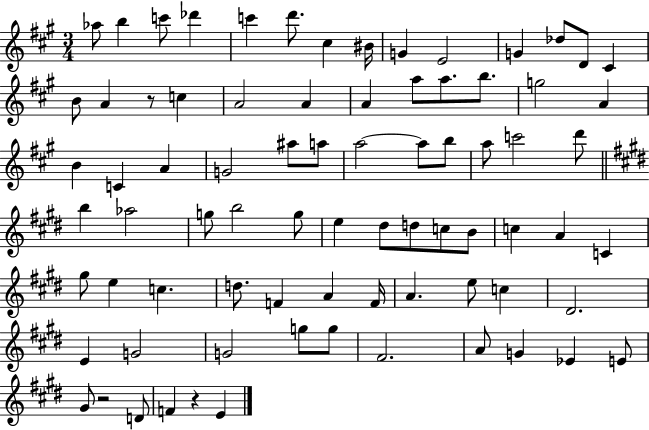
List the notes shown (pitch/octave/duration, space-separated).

Ab5/e B5/q C6/e Db6/q C6/q D6/e. C#5/q B#4/s G4/q E4/h G4/q Db5/e D4/e C#4/q B4/e A4/q R/e C5/q A4/h A4/q A4/q A5/e A5/e. B5/e. G5/h A4/q B4/q C4/q A4/q G4/h A#5/e A5/e A5/h A5/e B5/e A5/e C6/h D6/e B5/q Ab5/h G5/e B5/h G5/e E5/q D#5/e D5/e C5/e B4/e C5/q A4/q C4/q G#5/e E5/q C5/q. D5/e. F4/q A4/q F4/s A4/q. E5/e C5/q D#4/h. E4/q G4/h G4/h G5/e G5/e F#4/h. A4/e G4/q Eb4/q E4/e G#4/e R/h D4/e F4/q R/q E4/q